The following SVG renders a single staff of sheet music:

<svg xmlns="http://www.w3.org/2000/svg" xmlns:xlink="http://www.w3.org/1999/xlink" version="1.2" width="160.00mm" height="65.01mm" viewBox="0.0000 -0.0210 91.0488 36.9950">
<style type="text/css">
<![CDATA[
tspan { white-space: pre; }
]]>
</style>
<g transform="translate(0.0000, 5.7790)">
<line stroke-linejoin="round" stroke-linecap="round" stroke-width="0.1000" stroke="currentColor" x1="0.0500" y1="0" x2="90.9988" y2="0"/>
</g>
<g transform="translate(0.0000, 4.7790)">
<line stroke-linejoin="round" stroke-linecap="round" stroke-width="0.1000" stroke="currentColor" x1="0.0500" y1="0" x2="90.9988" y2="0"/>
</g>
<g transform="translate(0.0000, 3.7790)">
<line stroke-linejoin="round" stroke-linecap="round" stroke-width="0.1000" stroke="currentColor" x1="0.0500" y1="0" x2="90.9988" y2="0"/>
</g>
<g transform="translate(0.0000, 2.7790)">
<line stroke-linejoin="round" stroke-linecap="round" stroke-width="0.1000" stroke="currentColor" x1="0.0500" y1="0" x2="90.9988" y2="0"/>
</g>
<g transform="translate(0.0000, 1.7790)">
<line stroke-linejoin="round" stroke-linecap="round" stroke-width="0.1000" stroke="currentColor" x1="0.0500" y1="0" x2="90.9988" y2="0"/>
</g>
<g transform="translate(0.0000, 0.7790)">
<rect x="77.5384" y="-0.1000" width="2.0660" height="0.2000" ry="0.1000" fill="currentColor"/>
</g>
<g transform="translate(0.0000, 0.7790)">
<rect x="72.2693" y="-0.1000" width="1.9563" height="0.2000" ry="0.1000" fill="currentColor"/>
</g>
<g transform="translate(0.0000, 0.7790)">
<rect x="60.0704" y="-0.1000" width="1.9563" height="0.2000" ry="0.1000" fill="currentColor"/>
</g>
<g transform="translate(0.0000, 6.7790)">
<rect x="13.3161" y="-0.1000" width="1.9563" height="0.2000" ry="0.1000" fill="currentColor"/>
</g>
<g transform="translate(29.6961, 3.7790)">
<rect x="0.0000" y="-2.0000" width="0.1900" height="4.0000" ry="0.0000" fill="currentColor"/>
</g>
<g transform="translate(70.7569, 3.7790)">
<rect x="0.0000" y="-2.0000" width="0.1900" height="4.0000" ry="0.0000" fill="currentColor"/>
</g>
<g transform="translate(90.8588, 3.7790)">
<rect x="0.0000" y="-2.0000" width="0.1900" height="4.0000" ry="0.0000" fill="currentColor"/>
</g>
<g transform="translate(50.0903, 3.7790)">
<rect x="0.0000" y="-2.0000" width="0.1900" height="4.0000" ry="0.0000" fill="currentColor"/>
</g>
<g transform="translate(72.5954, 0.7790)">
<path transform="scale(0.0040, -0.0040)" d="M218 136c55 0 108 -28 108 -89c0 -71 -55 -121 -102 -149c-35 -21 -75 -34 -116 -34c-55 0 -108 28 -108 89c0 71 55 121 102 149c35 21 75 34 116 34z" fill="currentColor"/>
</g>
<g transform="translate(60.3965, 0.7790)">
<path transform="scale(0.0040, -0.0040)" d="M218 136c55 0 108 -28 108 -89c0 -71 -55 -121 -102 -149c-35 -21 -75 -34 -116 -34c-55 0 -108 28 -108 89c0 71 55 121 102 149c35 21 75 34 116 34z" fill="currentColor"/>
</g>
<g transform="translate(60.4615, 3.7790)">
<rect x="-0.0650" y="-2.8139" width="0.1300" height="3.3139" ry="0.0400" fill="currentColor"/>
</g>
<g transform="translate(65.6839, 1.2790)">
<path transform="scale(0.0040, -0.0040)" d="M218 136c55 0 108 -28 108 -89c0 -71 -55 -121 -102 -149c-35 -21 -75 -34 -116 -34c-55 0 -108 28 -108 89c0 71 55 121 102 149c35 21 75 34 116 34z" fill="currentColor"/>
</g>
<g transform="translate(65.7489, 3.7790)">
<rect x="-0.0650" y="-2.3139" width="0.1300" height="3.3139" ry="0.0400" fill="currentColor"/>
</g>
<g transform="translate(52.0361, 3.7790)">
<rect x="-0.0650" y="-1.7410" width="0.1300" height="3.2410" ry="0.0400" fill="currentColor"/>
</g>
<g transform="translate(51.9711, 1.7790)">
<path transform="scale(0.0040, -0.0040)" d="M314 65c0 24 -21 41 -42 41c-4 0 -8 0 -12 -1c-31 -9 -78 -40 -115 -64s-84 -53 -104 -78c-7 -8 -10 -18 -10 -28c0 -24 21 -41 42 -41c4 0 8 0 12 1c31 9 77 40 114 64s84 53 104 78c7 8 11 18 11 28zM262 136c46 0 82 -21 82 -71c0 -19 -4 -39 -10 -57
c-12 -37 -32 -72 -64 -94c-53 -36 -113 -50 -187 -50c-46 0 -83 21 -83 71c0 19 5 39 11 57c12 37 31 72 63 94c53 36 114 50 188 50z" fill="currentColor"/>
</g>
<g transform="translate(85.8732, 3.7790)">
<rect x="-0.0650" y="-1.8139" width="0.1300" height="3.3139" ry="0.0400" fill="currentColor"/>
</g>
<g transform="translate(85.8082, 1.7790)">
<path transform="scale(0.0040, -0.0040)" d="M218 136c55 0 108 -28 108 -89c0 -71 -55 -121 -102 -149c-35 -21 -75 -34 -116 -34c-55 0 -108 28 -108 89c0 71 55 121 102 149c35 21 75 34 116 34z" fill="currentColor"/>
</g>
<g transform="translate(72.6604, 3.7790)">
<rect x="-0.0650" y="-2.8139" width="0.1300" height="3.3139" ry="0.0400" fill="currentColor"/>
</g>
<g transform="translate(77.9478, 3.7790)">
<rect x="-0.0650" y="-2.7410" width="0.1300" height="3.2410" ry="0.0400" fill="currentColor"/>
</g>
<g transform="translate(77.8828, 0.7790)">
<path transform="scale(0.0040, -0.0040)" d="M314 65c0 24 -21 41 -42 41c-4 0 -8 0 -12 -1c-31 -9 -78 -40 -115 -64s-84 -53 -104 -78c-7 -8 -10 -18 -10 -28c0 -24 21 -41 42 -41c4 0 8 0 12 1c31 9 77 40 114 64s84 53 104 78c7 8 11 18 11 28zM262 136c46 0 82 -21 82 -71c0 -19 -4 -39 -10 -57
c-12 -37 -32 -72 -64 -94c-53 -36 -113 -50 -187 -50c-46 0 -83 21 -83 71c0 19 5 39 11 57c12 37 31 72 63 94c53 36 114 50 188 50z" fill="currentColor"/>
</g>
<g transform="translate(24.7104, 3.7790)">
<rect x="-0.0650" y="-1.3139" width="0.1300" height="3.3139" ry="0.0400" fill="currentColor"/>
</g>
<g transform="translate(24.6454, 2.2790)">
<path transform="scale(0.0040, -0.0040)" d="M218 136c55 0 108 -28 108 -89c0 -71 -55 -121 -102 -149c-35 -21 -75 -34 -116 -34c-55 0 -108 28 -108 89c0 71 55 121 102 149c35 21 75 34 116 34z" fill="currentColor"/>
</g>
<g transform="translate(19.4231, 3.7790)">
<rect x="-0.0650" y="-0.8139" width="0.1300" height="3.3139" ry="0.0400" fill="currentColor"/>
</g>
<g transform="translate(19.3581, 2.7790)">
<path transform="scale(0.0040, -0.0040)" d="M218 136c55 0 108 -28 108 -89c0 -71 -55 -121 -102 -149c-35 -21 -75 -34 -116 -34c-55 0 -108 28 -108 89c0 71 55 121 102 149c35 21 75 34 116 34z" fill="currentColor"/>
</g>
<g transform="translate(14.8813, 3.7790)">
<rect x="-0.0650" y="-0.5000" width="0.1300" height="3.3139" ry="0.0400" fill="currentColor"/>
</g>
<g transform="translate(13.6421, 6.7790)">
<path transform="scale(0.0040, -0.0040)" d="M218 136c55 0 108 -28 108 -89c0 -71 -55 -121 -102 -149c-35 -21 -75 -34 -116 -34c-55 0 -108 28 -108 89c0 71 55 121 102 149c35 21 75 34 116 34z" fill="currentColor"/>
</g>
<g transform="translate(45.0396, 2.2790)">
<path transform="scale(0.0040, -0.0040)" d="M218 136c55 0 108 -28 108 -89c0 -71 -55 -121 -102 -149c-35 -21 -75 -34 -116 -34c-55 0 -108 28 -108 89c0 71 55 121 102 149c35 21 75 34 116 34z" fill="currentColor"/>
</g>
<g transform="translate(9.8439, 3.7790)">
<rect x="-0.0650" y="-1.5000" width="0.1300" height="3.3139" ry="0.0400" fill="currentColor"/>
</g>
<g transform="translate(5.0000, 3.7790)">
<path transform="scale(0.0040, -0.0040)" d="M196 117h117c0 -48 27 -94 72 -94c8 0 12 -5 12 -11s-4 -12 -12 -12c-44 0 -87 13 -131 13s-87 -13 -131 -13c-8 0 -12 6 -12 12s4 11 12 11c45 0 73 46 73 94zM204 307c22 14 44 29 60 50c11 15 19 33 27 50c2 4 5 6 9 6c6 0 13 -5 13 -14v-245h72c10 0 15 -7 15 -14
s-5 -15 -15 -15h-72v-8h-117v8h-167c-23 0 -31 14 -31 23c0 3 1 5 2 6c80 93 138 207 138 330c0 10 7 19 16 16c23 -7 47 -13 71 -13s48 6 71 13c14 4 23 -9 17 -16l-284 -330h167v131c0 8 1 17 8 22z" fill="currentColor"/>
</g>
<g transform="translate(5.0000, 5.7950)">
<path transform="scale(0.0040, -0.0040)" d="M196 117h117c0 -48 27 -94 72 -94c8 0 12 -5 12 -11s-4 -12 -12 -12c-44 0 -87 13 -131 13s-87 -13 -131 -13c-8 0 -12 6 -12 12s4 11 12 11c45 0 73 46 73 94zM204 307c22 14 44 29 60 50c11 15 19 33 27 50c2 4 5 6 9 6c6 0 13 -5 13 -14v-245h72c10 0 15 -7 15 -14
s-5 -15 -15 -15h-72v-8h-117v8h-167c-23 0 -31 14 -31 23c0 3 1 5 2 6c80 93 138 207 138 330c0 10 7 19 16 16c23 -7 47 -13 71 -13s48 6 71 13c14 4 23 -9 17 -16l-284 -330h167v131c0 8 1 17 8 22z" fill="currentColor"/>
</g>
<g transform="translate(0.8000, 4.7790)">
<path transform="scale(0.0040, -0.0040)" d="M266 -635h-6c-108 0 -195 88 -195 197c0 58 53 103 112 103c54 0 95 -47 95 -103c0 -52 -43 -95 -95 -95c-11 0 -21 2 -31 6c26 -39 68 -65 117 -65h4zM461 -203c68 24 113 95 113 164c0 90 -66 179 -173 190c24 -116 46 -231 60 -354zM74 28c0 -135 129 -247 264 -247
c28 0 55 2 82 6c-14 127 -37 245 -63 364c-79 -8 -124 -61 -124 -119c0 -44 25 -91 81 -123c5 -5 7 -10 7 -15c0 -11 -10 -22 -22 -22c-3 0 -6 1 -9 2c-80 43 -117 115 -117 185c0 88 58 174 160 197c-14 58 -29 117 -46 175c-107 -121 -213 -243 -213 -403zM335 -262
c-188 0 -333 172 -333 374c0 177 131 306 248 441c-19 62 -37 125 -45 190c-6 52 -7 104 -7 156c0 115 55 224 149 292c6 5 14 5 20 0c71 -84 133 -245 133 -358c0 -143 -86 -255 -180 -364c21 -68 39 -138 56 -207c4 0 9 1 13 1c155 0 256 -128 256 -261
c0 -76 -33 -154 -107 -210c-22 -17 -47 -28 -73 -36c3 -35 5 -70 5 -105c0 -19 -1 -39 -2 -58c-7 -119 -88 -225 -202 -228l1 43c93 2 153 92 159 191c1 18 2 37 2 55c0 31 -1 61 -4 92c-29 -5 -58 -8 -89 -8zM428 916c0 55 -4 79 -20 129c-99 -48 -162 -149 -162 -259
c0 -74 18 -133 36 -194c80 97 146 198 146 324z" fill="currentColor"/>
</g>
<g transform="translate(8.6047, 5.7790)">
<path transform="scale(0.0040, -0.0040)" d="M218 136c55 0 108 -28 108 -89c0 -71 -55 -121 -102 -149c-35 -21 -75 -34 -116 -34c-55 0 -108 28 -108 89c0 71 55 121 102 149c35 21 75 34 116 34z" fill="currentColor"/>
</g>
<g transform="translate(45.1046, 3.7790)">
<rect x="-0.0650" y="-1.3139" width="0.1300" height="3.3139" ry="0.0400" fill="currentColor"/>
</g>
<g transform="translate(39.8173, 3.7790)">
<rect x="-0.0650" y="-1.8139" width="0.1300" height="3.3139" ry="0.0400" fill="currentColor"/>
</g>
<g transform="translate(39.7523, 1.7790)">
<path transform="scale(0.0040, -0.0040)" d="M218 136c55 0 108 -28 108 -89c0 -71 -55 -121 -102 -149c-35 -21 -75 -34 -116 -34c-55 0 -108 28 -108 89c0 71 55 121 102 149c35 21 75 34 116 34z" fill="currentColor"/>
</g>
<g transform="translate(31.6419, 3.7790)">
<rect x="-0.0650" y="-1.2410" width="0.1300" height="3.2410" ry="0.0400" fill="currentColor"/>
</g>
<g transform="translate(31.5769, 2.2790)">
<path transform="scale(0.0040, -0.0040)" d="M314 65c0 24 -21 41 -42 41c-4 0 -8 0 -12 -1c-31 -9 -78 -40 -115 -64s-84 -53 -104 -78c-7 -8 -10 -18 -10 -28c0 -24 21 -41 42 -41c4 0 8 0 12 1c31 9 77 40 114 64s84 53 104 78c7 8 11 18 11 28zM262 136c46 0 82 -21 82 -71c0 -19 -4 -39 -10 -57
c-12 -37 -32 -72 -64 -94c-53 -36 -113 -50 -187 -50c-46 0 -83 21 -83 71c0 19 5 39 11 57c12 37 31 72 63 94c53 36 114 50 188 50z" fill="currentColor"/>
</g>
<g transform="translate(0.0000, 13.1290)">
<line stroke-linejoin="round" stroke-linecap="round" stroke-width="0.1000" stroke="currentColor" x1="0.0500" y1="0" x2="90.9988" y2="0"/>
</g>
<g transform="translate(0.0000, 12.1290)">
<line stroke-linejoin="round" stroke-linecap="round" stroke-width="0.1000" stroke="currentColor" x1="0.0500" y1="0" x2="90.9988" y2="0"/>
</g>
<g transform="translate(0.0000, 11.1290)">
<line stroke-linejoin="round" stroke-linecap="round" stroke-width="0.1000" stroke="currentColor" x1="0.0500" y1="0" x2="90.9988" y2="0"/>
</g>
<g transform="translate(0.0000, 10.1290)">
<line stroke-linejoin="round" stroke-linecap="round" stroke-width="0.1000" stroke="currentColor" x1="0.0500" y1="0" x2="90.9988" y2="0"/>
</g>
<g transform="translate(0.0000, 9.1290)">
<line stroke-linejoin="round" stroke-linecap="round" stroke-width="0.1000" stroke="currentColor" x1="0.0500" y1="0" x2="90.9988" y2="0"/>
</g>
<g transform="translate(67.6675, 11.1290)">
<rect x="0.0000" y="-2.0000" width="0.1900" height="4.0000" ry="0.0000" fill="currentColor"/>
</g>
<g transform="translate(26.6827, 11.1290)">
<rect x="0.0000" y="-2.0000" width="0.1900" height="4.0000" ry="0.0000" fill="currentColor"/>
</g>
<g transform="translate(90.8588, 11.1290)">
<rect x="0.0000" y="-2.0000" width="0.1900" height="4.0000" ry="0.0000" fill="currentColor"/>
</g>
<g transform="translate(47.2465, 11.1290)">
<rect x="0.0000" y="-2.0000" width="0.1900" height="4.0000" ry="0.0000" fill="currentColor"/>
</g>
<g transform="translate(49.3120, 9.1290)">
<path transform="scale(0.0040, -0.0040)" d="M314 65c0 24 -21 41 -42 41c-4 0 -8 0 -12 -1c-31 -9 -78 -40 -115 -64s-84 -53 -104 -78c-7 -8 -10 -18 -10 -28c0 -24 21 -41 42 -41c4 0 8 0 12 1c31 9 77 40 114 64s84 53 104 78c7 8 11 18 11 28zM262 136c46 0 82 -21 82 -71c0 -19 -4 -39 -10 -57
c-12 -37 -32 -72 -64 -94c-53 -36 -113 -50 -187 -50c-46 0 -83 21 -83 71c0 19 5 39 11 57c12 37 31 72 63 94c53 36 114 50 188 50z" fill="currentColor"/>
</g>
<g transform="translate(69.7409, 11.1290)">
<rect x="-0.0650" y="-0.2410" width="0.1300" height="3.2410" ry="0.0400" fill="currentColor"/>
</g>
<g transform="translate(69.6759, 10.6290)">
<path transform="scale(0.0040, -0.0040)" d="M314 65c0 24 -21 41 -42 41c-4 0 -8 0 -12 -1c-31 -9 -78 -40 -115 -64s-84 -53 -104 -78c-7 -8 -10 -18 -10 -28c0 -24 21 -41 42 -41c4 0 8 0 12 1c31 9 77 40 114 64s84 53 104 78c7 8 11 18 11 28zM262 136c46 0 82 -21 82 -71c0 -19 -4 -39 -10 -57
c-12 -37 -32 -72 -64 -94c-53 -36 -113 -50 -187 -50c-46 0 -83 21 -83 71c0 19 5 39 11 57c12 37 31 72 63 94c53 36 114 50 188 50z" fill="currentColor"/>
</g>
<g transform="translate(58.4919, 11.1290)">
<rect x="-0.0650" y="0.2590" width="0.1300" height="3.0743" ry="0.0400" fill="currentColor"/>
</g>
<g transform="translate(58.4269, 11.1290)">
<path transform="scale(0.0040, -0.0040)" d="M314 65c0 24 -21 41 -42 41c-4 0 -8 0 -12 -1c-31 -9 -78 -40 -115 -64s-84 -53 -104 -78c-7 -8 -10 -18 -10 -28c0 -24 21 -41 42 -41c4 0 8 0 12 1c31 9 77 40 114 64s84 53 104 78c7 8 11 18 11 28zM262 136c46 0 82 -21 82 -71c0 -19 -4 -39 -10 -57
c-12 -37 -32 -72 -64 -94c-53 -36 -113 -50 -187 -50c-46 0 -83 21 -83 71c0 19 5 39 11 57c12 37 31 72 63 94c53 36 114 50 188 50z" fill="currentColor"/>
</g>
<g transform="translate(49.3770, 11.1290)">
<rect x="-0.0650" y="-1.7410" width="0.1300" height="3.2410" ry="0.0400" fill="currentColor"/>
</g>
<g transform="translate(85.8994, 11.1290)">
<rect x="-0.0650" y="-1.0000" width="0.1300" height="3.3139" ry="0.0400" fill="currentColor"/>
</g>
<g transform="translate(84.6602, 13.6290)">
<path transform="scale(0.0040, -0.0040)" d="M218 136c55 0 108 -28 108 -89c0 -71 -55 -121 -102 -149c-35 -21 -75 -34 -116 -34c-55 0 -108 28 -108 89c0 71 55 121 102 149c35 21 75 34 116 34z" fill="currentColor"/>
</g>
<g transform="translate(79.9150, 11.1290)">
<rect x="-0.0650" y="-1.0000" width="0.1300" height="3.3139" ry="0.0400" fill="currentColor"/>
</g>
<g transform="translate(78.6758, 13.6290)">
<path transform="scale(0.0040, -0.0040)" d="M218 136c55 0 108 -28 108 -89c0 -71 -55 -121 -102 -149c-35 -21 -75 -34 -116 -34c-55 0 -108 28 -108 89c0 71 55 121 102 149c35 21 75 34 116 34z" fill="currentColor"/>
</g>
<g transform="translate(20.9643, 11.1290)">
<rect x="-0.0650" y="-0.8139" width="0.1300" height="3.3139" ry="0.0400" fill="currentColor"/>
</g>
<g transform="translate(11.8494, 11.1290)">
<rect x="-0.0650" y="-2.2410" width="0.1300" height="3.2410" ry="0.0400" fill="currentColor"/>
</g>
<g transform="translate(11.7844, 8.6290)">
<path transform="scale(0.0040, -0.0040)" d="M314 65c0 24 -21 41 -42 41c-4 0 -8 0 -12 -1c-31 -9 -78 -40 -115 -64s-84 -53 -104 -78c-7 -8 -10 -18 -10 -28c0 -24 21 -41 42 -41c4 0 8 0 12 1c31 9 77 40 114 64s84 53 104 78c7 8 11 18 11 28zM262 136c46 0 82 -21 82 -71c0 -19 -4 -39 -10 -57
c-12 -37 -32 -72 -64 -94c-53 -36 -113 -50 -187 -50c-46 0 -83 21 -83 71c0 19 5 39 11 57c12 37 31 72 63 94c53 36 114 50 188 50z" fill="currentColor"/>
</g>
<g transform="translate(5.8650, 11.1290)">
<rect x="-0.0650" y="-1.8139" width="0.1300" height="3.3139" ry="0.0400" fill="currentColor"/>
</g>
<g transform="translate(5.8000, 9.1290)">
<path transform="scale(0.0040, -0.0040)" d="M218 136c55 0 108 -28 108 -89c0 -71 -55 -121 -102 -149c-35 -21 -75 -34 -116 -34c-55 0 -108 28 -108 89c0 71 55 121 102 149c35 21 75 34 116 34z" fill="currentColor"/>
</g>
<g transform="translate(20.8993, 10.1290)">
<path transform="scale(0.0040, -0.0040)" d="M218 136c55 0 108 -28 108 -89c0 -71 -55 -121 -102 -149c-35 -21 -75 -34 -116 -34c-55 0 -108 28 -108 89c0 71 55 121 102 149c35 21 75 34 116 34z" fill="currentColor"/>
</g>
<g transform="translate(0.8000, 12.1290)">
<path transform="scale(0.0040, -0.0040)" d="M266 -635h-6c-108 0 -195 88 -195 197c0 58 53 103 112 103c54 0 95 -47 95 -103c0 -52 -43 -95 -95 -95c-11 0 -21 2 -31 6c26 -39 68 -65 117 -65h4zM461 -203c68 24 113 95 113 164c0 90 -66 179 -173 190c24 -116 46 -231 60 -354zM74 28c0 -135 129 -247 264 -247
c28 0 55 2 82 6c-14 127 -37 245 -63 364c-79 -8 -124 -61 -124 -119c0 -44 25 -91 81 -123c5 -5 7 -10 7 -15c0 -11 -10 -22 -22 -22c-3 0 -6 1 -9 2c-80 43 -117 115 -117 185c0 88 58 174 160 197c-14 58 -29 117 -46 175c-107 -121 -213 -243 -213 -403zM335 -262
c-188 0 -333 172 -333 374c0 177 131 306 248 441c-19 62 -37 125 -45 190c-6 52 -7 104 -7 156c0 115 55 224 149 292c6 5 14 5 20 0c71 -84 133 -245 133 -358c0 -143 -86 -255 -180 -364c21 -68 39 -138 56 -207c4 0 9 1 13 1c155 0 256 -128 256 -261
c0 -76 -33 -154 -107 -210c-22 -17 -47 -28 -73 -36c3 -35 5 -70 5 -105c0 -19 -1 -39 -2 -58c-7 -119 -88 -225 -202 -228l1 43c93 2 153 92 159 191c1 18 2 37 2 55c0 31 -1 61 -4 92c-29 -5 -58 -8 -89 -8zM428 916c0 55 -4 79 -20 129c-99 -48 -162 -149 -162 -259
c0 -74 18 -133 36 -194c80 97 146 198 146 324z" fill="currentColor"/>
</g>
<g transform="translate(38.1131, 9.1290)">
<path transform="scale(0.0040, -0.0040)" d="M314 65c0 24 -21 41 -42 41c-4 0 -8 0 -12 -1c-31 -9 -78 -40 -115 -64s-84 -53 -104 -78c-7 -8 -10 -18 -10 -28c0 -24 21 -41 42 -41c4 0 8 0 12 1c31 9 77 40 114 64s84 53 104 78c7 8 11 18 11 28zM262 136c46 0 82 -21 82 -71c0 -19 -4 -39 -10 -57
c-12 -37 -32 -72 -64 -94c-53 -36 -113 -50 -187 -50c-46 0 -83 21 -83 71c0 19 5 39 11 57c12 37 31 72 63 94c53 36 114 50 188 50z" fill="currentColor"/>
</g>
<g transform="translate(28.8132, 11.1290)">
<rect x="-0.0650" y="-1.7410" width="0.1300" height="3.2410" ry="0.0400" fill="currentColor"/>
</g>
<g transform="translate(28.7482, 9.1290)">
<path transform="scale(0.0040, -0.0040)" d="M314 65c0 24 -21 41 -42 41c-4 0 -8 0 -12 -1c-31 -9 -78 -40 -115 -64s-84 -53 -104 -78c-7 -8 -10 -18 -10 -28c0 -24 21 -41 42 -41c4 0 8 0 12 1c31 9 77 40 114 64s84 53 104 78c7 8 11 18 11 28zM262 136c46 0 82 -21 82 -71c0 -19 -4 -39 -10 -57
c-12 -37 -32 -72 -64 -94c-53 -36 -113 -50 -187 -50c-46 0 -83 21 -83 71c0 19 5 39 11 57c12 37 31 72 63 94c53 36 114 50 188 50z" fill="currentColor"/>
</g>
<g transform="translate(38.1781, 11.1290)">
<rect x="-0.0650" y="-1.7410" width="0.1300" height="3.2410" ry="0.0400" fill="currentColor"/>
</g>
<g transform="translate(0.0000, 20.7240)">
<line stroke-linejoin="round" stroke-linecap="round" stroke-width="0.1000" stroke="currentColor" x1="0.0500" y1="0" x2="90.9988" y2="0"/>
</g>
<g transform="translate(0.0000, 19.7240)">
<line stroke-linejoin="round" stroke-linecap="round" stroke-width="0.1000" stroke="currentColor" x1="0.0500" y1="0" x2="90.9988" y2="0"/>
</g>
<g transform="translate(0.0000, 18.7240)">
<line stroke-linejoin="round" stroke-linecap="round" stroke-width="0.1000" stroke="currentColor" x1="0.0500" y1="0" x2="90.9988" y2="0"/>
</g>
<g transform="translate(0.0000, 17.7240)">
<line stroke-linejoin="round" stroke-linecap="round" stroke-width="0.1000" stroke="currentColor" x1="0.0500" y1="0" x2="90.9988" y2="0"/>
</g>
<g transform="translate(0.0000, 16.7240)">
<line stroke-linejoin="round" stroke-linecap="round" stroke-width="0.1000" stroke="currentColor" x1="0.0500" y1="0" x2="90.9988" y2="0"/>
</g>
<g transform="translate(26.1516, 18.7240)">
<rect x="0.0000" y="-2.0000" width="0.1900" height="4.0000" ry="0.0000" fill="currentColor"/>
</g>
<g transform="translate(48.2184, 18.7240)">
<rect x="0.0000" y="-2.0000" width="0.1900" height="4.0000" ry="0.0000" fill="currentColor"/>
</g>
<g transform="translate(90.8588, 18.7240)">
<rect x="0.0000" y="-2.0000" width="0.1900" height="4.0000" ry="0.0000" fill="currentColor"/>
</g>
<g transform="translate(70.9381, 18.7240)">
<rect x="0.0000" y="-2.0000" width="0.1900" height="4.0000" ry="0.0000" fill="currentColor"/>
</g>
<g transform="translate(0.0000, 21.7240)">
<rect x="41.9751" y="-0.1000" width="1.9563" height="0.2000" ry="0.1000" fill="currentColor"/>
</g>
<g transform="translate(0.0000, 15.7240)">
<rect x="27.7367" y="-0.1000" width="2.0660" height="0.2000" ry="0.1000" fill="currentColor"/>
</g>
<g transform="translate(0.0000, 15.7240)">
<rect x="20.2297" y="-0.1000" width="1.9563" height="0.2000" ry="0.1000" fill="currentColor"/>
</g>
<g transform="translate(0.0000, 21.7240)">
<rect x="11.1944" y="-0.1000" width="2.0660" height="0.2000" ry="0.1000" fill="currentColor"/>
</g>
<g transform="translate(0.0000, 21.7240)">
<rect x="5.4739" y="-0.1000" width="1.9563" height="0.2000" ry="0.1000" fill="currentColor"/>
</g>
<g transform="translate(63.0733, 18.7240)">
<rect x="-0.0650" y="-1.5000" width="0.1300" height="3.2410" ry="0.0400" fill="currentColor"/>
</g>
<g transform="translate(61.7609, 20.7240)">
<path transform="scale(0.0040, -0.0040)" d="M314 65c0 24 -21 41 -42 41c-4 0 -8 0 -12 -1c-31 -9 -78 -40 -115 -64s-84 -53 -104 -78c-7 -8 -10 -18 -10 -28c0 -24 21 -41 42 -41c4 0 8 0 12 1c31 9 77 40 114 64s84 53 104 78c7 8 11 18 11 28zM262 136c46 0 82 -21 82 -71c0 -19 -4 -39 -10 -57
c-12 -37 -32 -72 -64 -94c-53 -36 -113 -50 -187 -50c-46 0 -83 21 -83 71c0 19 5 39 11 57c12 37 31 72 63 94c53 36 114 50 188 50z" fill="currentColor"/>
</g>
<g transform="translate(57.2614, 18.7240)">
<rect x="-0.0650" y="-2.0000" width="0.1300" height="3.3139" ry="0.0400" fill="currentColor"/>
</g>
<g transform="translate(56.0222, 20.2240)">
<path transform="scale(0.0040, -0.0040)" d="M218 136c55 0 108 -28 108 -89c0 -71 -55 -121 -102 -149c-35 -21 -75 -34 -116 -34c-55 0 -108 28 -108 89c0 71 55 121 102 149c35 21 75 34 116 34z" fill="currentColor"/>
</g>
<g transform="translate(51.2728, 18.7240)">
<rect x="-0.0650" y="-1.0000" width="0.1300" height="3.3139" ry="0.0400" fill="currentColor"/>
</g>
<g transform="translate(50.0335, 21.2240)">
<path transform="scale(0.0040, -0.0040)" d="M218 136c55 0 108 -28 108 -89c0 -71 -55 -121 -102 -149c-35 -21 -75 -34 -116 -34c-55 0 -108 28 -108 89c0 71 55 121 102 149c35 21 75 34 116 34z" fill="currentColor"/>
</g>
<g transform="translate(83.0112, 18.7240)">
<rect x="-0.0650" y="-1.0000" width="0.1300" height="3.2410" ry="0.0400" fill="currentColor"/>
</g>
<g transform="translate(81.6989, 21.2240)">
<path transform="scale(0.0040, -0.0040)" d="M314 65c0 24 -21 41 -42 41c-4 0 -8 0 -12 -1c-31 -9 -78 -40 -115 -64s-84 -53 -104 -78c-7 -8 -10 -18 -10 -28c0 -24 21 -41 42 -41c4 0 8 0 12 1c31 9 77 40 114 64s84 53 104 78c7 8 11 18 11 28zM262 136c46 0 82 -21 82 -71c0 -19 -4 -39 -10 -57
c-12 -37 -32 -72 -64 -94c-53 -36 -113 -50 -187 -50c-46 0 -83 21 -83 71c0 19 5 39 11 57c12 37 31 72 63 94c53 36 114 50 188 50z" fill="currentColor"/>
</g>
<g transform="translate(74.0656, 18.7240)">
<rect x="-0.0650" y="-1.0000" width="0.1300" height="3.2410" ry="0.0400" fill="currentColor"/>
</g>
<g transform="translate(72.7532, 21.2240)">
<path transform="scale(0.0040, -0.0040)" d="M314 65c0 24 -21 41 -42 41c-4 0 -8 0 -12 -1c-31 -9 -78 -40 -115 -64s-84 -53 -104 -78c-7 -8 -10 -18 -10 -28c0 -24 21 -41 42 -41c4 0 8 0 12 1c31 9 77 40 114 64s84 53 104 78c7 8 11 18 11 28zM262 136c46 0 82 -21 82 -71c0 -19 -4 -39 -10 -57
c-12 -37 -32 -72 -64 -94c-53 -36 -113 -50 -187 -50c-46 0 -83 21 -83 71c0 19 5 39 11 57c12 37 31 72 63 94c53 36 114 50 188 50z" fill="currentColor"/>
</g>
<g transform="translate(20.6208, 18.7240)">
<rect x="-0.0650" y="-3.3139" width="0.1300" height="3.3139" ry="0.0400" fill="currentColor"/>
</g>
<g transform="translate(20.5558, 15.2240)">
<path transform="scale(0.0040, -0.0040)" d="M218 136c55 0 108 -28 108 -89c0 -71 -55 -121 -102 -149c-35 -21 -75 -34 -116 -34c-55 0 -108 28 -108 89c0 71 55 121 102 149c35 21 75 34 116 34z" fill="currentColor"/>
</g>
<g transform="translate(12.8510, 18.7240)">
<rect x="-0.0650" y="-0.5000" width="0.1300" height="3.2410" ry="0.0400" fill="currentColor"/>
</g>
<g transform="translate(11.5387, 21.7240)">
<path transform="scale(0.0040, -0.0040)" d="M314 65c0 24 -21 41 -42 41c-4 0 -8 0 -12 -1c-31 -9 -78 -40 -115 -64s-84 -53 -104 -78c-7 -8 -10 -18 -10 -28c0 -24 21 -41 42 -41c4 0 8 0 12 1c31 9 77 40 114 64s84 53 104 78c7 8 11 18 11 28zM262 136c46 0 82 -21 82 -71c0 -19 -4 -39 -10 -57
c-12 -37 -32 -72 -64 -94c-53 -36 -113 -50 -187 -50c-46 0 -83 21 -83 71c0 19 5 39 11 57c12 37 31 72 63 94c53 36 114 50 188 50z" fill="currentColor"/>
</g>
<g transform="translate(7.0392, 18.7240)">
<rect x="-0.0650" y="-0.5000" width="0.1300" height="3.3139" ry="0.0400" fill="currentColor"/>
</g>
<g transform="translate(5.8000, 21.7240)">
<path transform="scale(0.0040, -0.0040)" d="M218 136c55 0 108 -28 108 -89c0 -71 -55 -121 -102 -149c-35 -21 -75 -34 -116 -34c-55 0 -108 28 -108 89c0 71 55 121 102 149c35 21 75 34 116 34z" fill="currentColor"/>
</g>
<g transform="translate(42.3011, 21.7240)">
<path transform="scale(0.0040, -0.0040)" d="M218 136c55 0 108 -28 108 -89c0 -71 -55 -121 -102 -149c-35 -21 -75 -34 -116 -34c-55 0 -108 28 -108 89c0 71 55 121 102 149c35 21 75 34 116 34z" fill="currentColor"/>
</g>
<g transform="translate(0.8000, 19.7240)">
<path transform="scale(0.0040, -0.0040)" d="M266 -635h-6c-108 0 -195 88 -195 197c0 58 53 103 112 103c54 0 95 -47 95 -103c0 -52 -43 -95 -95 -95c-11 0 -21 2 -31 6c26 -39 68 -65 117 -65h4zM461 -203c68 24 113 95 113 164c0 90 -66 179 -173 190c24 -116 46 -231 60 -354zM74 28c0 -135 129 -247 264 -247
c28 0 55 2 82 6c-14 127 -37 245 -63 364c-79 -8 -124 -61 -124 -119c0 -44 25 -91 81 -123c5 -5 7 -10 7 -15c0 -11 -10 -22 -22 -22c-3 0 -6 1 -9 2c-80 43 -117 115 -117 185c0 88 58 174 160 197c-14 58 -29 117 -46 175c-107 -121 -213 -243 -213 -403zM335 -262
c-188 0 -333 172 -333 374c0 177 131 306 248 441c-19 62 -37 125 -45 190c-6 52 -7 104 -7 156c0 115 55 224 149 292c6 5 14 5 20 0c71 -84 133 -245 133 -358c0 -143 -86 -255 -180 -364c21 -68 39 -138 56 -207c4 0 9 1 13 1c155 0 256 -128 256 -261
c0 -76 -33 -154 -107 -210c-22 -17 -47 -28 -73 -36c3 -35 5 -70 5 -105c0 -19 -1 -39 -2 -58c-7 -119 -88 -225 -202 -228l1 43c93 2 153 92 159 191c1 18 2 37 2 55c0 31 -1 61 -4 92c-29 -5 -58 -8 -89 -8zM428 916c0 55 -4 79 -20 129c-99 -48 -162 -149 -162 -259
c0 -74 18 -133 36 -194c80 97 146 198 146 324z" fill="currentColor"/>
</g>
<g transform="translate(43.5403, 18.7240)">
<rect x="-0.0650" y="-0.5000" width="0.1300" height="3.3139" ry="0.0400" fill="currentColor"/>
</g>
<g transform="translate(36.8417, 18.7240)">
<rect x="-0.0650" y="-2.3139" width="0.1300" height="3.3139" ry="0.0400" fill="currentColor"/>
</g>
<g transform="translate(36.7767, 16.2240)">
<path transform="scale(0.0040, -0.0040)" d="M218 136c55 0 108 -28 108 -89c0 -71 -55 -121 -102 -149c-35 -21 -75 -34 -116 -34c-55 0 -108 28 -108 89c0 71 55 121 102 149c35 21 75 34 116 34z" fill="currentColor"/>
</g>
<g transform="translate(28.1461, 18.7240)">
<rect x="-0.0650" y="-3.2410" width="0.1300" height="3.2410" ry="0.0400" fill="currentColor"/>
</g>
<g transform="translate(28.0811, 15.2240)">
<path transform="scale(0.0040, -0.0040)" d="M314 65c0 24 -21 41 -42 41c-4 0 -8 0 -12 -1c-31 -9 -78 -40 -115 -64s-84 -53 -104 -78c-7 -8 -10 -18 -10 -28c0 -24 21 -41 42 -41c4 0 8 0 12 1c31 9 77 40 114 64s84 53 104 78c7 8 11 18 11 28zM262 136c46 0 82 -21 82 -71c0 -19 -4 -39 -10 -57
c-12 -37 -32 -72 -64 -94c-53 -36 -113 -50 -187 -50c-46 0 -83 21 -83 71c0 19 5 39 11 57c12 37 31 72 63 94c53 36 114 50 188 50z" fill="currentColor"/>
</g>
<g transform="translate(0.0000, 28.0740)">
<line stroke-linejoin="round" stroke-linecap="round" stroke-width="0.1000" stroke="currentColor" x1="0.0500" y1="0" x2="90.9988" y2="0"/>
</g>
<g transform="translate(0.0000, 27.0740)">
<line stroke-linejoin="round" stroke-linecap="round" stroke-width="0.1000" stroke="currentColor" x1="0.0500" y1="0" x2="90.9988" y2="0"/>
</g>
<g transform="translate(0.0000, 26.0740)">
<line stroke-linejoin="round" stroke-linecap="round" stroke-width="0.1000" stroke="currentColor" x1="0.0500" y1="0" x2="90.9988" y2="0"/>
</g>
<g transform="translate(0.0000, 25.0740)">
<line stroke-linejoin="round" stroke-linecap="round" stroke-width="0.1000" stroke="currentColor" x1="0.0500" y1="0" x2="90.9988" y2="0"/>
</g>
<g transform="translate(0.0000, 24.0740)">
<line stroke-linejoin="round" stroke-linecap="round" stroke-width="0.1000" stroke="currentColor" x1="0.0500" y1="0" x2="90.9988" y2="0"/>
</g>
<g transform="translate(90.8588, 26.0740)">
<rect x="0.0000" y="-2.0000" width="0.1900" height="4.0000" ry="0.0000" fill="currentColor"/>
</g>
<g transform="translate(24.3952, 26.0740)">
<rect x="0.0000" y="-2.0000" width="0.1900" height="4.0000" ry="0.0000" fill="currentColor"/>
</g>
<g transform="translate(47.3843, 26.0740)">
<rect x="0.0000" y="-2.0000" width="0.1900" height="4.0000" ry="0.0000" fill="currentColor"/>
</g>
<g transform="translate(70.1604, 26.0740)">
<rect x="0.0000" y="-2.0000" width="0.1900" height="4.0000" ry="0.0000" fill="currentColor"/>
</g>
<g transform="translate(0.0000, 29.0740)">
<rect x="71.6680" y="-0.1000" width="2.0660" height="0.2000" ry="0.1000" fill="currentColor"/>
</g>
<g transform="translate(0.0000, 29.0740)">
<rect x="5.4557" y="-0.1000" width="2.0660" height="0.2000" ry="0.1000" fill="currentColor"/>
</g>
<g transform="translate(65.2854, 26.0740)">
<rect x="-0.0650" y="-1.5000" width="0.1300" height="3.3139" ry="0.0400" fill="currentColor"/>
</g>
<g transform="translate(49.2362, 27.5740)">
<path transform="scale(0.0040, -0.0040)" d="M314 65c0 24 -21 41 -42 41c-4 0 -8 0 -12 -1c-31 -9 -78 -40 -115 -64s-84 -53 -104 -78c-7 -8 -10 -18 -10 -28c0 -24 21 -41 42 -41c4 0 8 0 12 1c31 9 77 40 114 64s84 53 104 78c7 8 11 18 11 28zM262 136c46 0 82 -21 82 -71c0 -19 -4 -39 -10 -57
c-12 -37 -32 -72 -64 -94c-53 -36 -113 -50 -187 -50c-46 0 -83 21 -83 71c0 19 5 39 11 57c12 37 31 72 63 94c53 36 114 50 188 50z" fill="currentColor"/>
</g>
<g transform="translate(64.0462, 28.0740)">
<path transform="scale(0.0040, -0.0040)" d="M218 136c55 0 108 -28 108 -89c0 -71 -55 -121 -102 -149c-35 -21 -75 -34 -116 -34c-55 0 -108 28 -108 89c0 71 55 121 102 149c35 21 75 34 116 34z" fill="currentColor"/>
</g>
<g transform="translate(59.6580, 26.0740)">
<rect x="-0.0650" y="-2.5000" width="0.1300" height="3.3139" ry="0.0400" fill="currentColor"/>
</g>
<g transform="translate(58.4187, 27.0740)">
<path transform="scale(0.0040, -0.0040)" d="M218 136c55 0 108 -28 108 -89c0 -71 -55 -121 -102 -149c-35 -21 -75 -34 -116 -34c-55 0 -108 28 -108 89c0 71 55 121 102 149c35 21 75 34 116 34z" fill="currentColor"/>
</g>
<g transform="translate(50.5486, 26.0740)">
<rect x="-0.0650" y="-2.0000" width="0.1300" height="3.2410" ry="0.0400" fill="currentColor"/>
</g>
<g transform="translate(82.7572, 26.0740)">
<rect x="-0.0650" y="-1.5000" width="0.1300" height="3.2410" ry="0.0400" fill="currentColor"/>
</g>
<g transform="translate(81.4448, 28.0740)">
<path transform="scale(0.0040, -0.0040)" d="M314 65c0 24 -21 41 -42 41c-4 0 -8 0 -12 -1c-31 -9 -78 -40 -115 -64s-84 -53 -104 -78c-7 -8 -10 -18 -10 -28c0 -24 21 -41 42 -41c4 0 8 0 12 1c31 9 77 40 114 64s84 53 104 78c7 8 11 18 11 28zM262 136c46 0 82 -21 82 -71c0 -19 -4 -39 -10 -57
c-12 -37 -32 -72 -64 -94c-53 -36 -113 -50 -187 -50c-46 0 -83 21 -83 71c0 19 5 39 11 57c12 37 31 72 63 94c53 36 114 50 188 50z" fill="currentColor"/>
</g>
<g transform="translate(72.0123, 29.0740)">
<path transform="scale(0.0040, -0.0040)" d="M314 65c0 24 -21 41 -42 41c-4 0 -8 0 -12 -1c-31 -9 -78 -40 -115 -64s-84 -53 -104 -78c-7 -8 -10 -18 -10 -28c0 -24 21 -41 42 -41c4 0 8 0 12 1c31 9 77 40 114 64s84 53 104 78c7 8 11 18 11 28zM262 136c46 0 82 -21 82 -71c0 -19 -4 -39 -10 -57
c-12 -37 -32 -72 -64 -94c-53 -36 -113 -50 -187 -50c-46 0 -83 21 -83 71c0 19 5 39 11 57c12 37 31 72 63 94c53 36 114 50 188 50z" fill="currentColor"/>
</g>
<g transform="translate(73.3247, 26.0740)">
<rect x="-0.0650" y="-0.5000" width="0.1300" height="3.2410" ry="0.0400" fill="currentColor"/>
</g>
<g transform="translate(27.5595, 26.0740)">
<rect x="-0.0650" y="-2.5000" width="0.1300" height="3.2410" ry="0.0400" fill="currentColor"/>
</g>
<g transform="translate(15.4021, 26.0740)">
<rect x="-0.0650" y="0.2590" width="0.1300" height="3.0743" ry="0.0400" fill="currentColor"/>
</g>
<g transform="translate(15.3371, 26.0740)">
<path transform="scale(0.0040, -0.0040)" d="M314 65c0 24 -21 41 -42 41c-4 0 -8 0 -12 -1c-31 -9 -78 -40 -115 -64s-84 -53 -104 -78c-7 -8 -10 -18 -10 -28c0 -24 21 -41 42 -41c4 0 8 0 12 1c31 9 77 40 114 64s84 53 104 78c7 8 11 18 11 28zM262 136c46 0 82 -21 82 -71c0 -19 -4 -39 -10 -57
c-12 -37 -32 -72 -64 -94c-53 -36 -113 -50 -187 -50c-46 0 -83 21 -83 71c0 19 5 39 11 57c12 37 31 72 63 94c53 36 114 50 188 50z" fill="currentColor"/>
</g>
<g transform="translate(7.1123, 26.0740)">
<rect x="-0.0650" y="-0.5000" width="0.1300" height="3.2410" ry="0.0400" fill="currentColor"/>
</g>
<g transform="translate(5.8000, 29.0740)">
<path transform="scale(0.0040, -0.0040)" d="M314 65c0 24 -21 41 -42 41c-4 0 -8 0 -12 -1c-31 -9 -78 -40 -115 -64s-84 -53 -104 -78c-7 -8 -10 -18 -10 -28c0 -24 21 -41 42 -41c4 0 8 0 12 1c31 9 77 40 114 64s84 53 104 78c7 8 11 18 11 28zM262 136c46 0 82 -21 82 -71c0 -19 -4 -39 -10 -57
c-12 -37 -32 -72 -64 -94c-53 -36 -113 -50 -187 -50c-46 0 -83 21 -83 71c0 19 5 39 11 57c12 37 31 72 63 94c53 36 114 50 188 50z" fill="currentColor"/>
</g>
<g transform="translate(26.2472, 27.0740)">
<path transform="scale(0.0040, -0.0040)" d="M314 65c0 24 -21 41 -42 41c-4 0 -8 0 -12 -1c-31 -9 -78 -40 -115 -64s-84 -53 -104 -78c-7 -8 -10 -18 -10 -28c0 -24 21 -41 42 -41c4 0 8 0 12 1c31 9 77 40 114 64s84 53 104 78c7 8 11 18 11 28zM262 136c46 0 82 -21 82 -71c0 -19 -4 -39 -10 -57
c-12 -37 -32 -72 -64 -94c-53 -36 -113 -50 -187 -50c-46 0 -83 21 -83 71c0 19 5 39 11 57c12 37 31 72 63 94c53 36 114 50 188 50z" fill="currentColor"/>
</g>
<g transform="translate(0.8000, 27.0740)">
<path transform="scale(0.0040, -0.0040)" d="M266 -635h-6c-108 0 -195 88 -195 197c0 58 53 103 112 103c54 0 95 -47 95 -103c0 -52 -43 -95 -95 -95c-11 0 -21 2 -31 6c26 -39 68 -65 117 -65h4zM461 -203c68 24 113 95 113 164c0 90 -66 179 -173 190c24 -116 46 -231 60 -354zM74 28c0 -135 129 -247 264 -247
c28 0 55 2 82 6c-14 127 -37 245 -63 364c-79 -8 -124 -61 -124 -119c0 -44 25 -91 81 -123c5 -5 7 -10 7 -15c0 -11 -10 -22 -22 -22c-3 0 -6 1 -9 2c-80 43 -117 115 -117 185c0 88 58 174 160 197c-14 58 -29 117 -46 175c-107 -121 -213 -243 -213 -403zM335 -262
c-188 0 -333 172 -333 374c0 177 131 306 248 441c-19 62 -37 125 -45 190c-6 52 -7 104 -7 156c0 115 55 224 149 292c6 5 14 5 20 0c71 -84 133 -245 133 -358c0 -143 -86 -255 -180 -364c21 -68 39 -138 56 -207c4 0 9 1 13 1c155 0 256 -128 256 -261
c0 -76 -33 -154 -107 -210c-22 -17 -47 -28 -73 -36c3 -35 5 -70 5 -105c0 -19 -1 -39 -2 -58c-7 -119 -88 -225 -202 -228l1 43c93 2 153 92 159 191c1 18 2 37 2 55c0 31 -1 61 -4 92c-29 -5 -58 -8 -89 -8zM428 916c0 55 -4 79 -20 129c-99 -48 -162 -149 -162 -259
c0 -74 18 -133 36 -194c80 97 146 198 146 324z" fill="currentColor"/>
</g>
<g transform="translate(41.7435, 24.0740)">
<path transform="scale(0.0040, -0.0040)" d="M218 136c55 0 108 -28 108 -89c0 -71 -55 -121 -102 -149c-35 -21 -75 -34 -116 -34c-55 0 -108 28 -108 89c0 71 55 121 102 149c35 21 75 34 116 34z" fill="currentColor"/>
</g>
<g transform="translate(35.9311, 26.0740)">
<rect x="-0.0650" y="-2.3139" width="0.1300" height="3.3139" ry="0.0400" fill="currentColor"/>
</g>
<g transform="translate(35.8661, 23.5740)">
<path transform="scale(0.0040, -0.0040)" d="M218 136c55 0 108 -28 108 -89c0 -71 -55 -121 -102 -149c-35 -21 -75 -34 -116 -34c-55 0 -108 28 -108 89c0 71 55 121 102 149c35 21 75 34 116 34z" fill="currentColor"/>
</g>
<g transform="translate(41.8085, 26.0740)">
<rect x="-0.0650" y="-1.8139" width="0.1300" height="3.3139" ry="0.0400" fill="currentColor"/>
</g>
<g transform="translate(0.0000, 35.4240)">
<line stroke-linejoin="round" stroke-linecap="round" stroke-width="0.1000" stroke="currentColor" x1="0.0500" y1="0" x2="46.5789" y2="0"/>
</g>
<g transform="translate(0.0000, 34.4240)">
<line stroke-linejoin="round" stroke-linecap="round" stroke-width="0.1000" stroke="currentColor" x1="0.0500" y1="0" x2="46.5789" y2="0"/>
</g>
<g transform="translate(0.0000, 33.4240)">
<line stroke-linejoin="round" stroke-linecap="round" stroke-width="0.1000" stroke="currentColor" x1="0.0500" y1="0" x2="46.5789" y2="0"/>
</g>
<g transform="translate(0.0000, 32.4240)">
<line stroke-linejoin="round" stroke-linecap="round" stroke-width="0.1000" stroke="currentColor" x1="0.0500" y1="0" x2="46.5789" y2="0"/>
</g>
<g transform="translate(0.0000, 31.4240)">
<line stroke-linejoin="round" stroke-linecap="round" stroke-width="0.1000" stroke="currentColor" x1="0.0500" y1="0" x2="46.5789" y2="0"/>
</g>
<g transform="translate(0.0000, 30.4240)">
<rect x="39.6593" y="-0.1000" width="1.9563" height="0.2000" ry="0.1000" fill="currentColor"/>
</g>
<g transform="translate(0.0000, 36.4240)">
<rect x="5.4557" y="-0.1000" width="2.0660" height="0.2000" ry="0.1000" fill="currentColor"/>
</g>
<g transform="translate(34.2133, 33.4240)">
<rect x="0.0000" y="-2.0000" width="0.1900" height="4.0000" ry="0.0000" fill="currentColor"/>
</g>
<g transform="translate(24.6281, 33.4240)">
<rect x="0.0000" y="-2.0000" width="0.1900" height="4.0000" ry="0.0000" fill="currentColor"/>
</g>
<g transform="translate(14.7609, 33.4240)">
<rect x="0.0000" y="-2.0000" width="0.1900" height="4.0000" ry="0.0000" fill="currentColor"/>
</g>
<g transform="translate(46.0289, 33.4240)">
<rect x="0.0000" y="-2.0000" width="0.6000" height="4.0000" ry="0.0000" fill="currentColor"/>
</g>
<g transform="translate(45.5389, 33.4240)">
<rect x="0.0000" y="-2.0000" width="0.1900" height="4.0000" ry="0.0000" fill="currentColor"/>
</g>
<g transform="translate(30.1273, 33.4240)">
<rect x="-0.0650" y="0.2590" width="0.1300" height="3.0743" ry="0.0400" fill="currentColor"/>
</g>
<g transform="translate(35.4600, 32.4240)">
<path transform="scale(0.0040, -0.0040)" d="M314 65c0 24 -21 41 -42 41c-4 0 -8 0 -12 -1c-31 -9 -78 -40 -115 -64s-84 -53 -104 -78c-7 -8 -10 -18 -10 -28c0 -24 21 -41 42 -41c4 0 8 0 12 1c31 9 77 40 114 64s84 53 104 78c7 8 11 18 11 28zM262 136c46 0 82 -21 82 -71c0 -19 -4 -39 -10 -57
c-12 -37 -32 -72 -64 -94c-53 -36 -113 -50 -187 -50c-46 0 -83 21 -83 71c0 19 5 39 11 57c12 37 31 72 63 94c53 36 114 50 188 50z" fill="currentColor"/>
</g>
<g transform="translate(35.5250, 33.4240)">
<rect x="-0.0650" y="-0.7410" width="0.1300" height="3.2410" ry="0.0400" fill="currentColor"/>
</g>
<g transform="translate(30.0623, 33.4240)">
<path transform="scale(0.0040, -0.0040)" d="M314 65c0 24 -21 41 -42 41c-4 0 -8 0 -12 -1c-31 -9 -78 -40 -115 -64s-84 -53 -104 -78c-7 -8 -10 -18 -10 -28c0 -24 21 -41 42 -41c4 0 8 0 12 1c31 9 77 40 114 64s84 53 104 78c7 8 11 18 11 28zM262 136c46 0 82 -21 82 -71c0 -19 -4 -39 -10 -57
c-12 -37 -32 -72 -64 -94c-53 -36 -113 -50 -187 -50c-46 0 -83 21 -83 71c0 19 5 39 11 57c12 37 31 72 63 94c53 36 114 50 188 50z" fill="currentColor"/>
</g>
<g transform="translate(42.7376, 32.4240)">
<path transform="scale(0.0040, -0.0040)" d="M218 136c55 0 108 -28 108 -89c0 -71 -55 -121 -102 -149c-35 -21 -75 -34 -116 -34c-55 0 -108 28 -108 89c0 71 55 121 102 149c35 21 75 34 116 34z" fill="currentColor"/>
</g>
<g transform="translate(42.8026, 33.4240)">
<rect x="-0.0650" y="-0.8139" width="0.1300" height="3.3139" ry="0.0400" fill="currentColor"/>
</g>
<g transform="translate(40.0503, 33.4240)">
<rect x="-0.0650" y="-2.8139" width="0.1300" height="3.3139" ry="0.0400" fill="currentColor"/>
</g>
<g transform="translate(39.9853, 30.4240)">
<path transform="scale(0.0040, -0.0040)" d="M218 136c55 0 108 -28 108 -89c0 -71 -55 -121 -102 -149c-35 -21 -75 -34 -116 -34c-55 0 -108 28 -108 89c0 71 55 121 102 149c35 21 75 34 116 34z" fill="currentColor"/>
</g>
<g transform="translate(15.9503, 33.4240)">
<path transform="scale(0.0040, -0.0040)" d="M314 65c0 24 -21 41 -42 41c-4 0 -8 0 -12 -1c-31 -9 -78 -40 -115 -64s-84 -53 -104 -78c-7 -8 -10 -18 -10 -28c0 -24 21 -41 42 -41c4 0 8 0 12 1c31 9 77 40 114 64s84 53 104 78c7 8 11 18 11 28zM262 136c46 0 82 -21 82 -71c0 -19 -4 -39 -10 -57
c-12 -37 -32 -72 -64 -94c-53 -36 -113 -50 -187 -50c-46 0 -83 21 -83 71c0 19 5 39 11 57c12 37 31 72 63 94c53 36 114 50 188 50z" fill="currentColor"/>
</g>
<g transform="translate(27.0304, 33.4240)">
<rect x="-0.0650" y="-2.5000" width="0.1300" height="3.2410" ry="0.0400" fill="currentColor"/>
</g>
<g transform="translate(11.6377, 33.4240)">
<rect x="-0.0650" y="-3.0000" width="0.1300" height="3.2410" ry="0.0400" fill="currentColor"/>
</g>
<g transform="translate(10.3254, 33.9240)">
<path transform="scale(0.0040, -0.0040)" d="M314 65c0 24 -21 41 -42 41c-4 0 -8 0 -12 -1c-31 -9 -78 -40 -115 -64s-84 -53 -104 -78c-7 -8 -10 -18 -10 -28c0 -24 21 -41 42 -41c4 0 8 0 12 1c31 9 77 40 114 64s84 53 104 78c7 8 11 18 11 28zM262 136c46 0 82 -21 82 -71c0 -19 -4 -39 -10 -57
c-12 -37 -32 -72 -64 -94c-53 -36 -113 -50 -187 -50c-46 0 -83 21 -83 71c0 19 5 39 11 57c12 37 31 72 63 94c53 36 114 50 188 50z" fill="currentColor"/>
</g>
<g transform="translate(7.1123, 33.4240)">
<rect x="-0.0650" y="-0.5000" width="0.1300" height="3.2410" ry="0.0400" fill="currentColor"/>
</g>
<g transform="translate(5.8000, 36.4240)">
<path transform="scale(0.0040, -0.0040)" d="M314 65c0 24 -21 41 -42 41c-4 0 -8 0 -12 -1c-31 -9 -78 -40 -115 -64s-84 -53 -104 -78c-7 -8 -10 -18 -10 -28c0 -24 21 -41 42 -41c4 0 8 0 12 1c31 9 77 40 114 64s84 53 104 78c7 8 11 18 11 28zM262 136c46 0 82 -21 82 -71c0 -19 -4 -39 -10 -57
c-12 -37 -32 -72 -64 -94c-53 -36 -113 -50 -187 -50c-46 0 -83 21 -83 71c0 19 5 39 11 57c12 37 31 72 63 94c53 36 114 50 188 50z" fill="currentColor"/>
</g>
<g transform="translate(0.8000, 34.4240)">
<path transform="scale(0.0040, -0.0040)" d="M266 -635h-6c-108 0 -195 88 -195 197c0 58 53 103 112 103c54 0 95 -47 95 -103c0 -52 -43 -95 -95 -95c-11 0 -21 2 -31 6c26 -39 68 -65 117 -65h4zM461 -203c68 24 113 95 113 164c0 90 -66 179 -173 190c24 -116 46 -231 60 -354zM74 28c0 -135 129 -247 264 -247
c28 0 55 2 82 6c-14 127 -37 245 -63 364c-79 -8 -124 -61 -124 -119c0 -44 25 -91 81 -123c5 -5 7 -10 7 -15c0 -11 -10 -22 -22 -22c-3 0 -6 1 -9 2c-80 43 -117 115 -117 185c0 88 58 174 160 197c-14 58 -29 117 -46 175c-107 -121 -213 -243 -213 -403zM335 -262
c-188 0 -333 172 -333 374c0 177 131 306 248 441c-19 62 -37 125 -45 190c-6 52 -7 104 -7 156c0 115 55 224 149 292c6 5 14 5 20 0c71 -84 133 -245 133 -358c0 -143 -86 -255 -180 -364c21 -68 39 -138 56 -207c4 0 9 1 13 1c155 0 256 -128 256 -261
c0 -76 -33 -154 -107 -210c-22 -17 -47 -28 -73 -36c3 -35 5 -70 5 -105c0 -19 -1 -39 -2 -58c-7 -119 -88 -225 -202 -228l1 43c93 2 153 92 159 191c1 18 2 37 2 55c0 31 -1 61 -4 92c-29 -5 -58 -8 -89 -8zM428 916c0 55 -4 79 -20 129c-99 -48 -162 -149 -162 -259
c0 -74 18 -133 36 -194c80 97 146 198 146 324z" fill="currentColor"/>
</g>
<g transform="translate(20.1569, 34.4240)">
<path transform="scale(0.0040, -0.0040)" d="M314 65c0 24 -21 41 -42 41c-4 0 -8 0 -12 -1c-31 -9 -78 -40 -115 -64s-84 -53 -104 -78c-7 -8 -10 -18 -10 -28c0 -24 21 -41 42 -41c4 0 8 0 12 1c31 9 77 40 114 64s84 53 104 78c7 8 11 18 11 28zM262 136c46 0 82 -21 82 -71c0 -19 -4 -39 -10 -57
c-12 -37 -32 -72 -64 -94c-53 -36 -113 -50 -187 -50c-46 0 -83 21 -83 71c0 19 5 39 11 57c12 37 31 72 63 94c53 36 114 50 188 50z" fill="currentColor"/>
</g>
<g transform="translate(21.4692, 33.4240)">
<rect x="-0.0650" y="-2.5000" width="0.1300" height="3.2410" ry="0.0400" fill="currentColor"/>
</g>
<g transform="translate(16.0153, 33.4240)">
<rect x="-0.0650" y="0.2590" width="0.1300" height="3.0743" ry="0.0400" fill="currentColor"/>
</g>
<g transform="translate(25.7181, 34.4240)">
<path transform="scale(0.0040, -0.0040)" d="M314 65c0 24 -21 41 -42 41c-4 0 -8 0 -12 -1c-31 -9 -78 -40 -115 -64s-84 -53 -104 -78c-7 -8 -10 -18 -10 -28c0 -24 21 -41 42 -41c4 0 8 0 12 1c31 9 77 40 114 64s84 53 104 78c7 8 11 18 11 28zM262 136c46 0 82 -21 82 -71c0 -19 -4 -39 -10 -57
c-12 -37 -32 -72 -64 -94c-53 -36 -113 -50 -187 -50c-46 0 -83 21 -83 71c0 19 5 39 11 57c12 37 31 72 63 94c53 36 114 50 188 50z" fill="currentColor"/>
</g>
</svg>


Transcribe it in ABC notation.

X:1
T:
M:4/4
L:1/8
K:C
E2 C2 d2 e2 | e4 f2 e2 | f4 a2 g2 | a2 a4 f2 |
f2 g4 d2 | f4 f4 | f4 B4 | c4 D2 D2 |
C2 C4 b2 | b4 g2 C2 | D2 F2 E4 | D4 D4 |
C4 B4 | G4 g2 f2 | F4 G2 E2 | C4 E4 |
C4 A4 | B4 G4 | G4 B4 | d4 a2 d2 |]